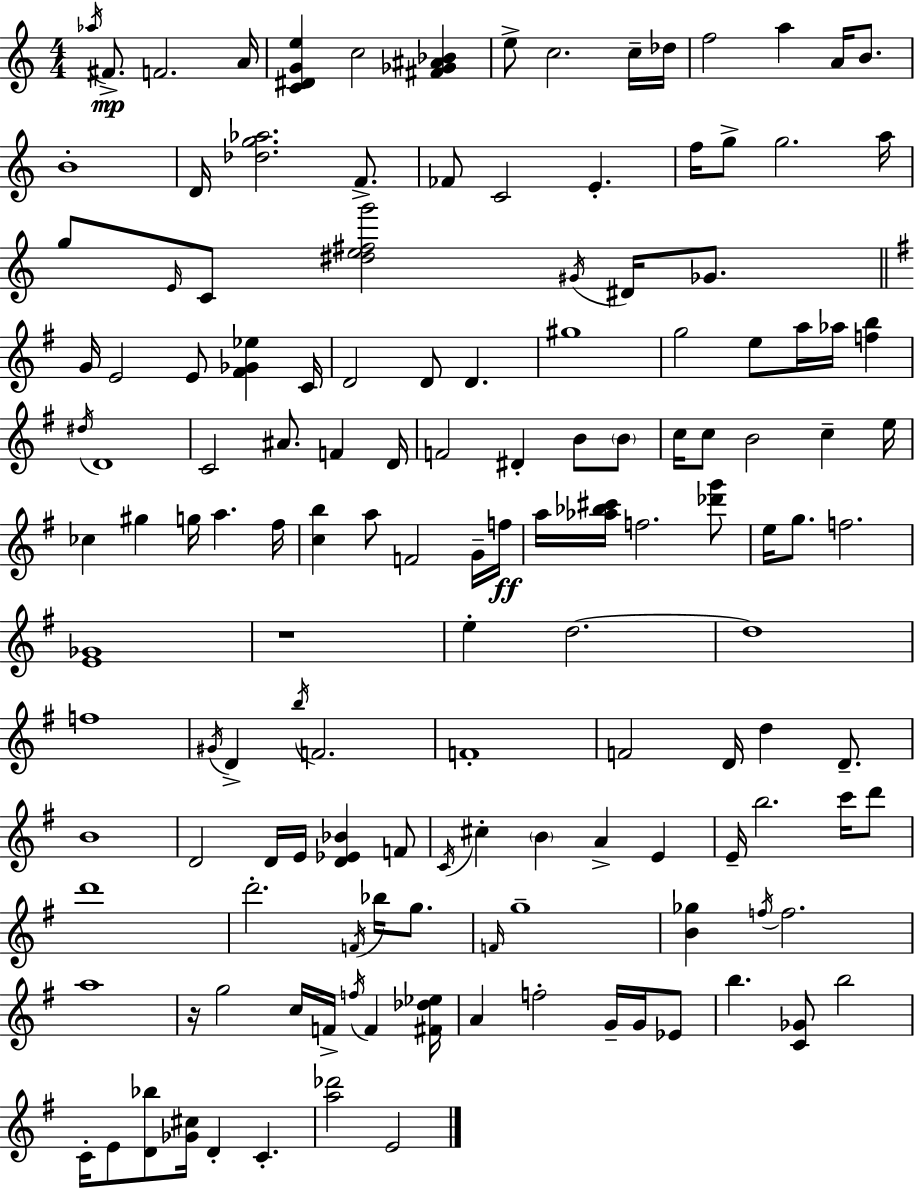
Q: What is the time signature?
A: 4/4